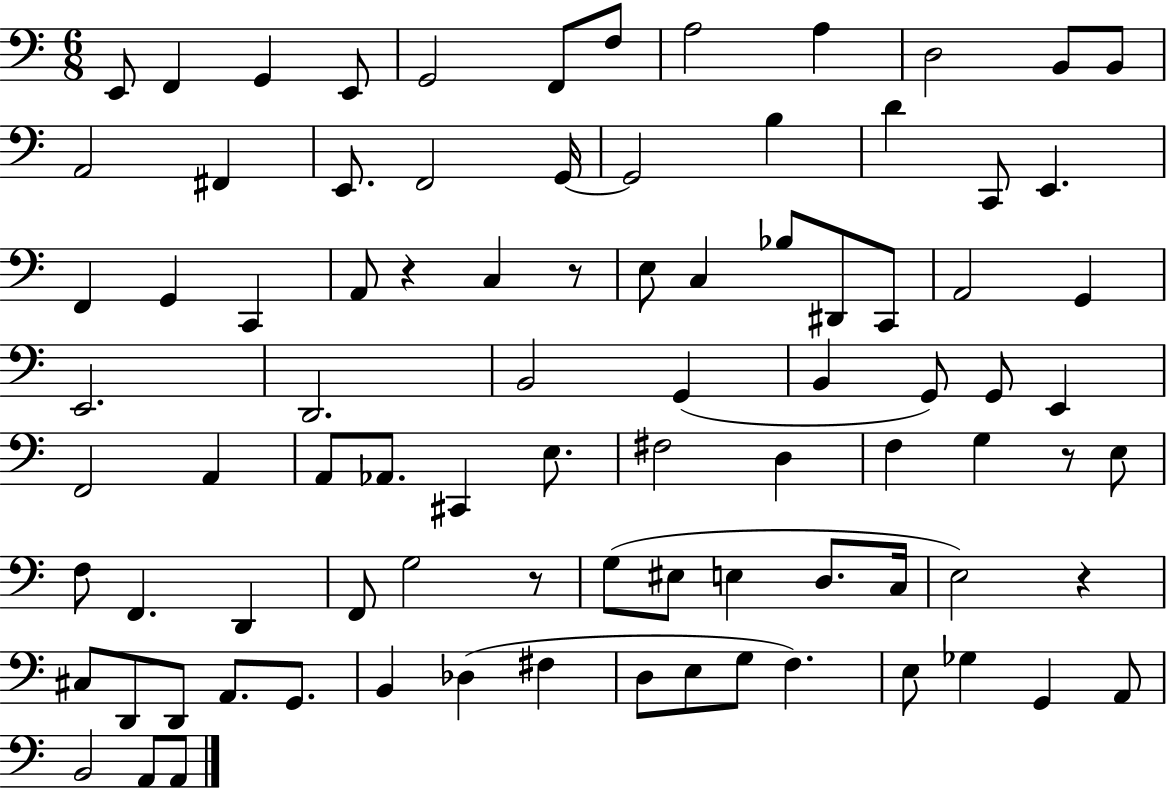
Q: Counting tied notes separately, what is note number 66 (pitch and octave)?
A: D2